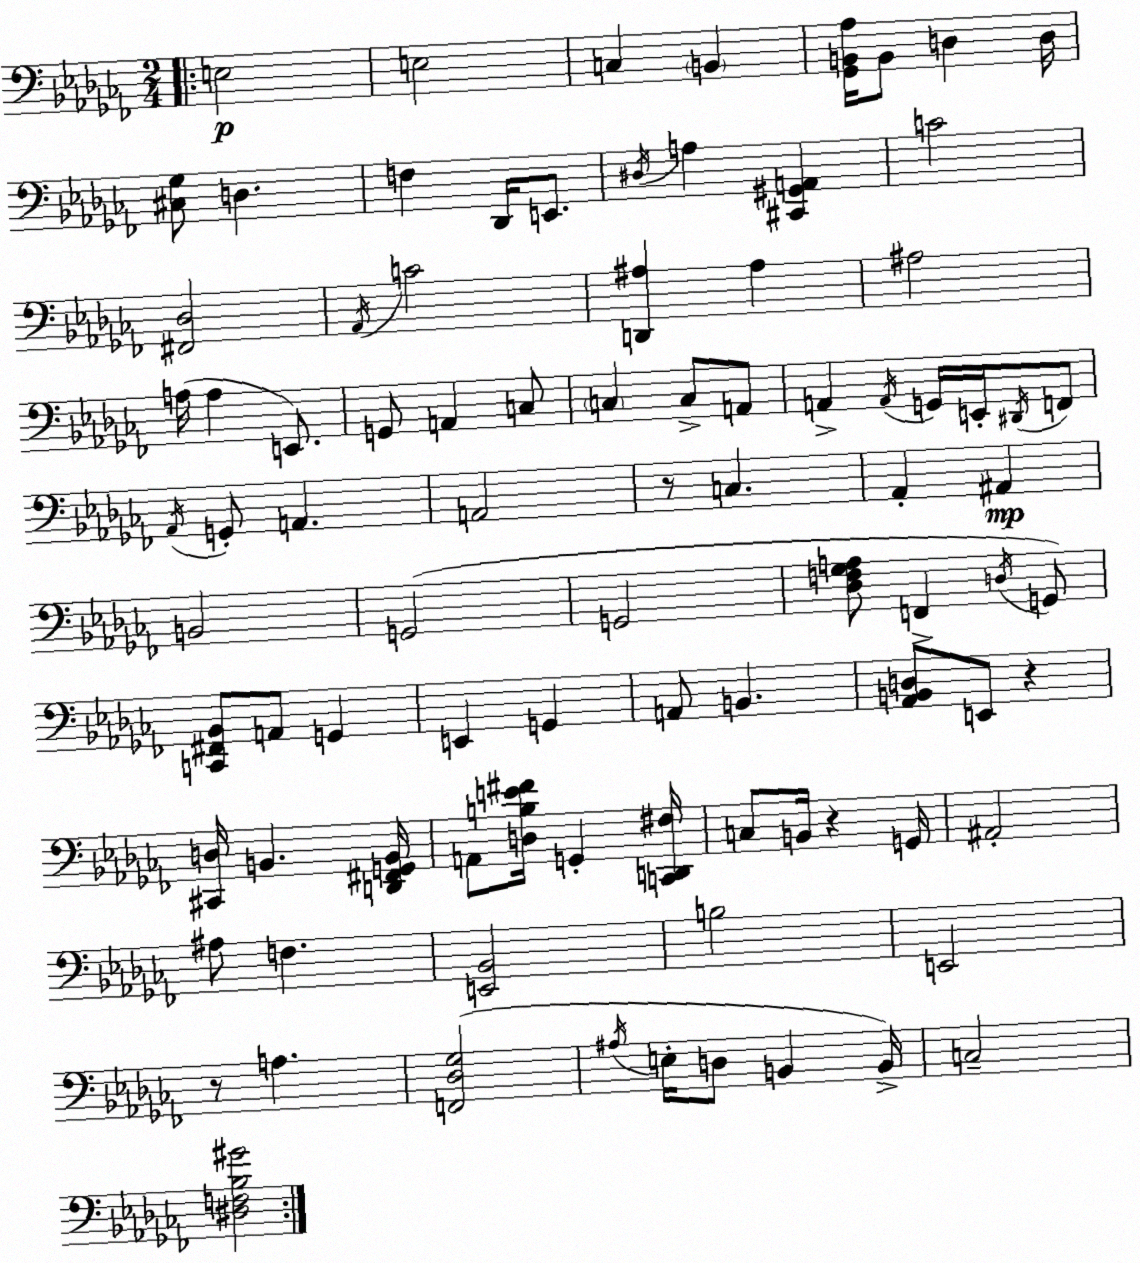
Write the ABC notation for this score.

X:1
T:
M:2/4
L:1/8
K:Abm clef=bass
|: !p!=E,4 | =E,4 | =C,2 =B,,2 | [G,,=B,,A,]/2 =B,, =D,2 =D,/2 |
[^C,G,] =D,3 | =F,2 D,,/2 =E,,3/2 | {/^D,/2} =A,2 [^C,,^G,,=A,,]2 | =C4 |
[^F,,D,]4 | {/A,,/2} =C4 | [=D,,^A,]2 ^A,2 | ^A,4 |
(=A,/2 =A,2 =E,,3/2) | =G,, =A,,2 =C, | =C,2 !accent!=C, =A,, | !accent!=A,,2 {/=A,,/2} =G,,/2 .=E,,/2 {/^D,,/2} =F,, |
{/A,,/2} .=G,, =A,,3 | =A,,4 | z =C,3 | .A,,2 !mp!^A,,2 |
=B,,4 | (=G,,4 | =G,,4 | [D,=F,G,=A,] !accent!=F,,2 {/=D,/2} =G,,) |
[=C,,^F,,B,,] =A,, =G,,2 | =E,,2 =G,,2 | =A,, =B,,3 | [A,,=B,,=D,] =E,, z2 |
[^C,,=D,]/2 =B,,3 [=D,,^F,,=G,,=B,,]/2 | =A,, [=D,=B,=E^F]/2 .=G,,2 [=C,,=D,,^F,]/2 | =C, =B,,/2 z2 =G,,/2 | .^A,,4 |
^A, =F,3 | [=E,,B,,]4 | =B,4 | =E,,4 |
z =A,3 | ([=F,,D,G,]4 | {/^A,/2} .=E,/2 =D, =B,,2 !accent!=B,,/2) | !tenuto!=C,4 |
[^D,=F,B,^G]4 :|